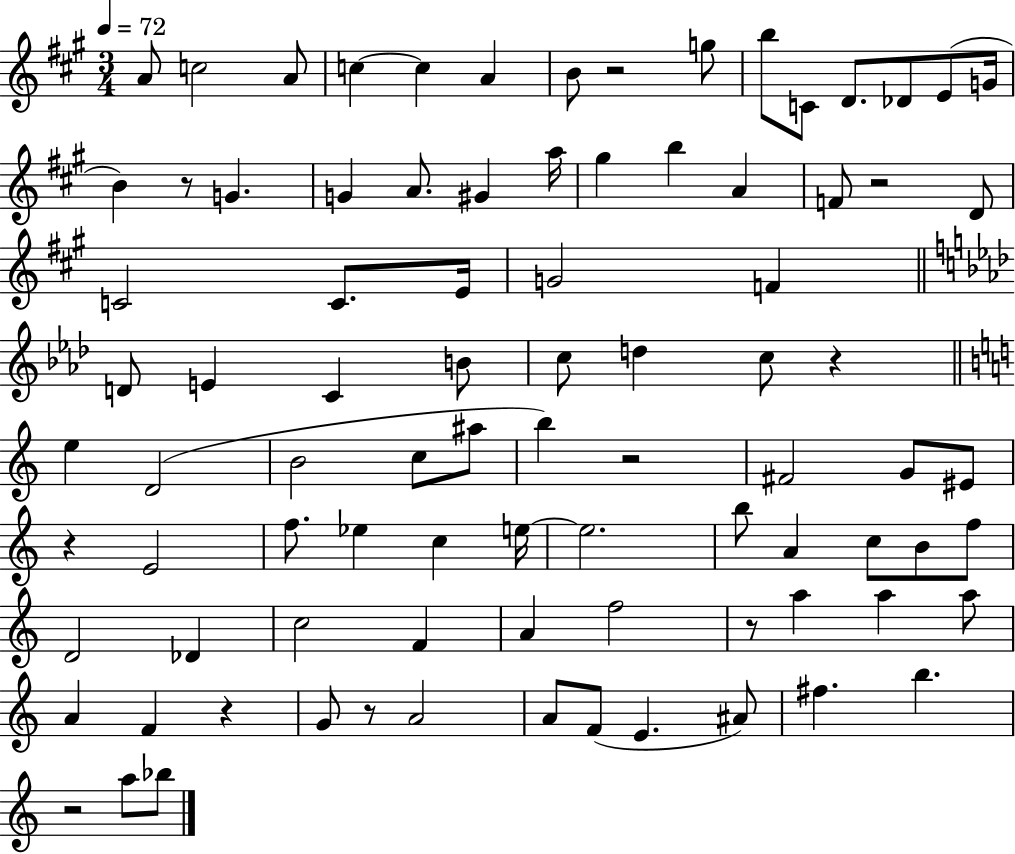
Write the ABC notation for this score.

X:1
T:
M:3/4
L:1/8
Q:1/4=72
K:A
A =c4 A | =c2- =c2 A2 | B z4 =g | b =C D3/2 _D (E =G/2 |
B2) z =G3 | =G2 A3/2 ^G2 a/2 | g2 b2 A2 | =F z4 D |
=C4 =C3/2 E/2 | =G4 =F2 ||
K:Ab
=D =E2 C2 =B | c =d2 c z2 ||
K:C
e2 (D4 | B4 c ^a | b2) z4 | ^F4 G ^E |
z2 E4 | f3/2 _e2 c2 =e/2- | e6 | b A2 c B f |
D4 _D2 | c4 F2 | A2 f4 | z a2 a2 a |
A2 F2 z2 | G z A4 | A (F E3 ^A) | ^f3 b3 |
z4 a _b |]